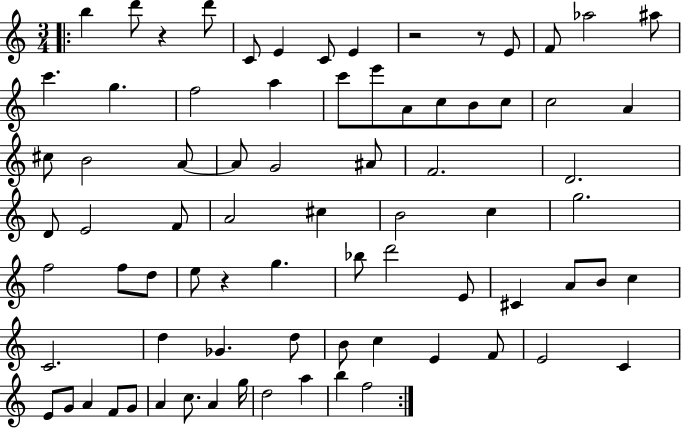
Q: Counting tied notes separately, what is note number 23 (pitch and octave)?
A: A4